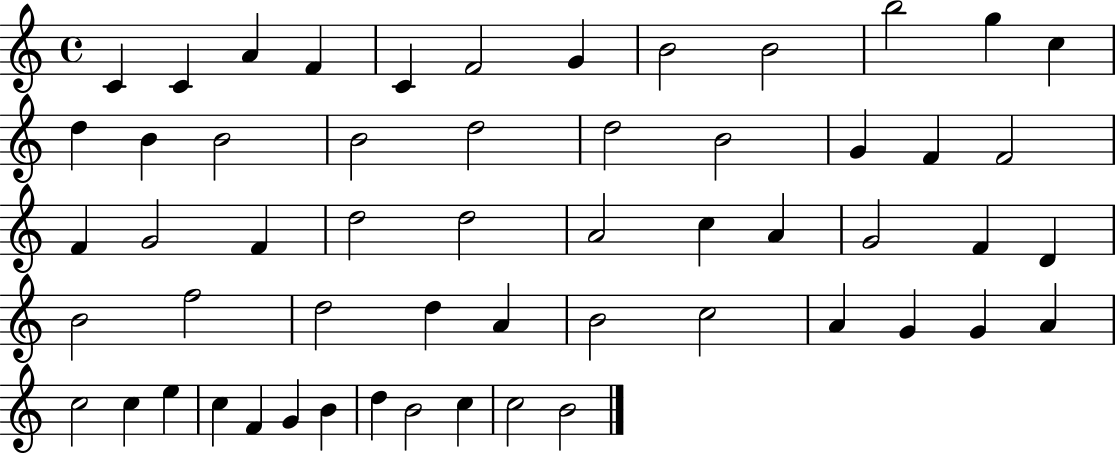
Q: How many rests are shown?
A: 0